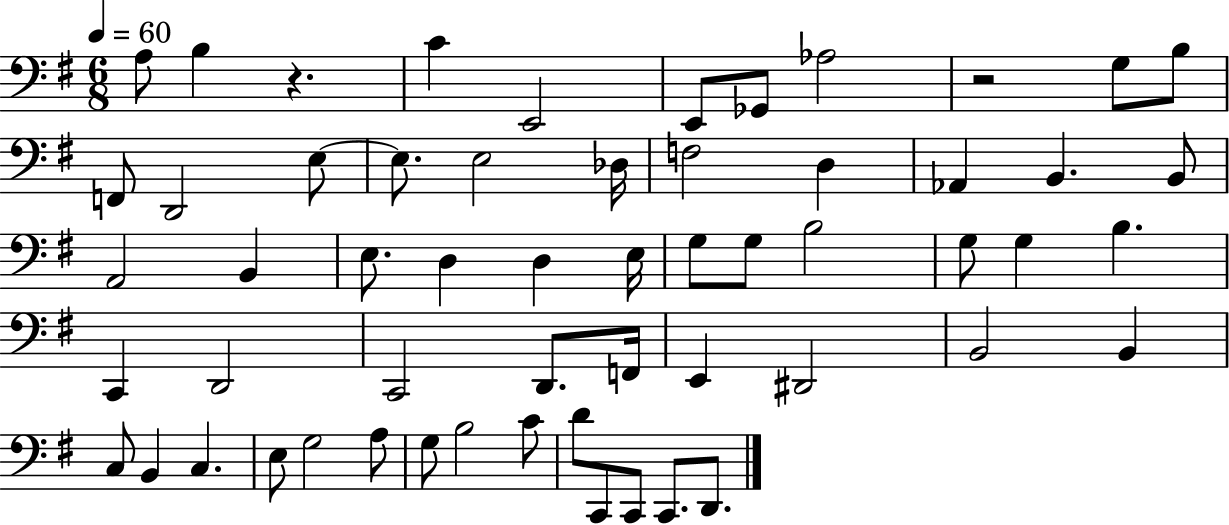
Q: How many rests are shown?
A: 2